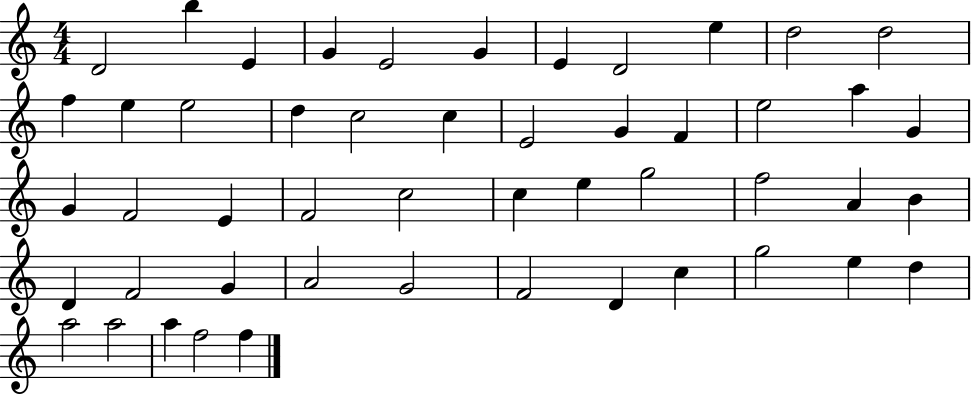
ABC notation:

X:1
T:
M:4/4
L:1/8
K:C
D4 b2 E2 | G2 E4 G2 | E2 D4 e2 | d4 d4 |
f2 e2 e4 | d2 c4 c2 | E4 G2 F2 | e4 a2 G2 |
G2 F4 E2 | F4 c4 | c2 e2 g4 | f4 A2 B2 |
D2 F4 G2 | A4 G4 | F4 D2 c2 | g4 e2 d2 |
a4 a4 | a2 f4 f2 |]